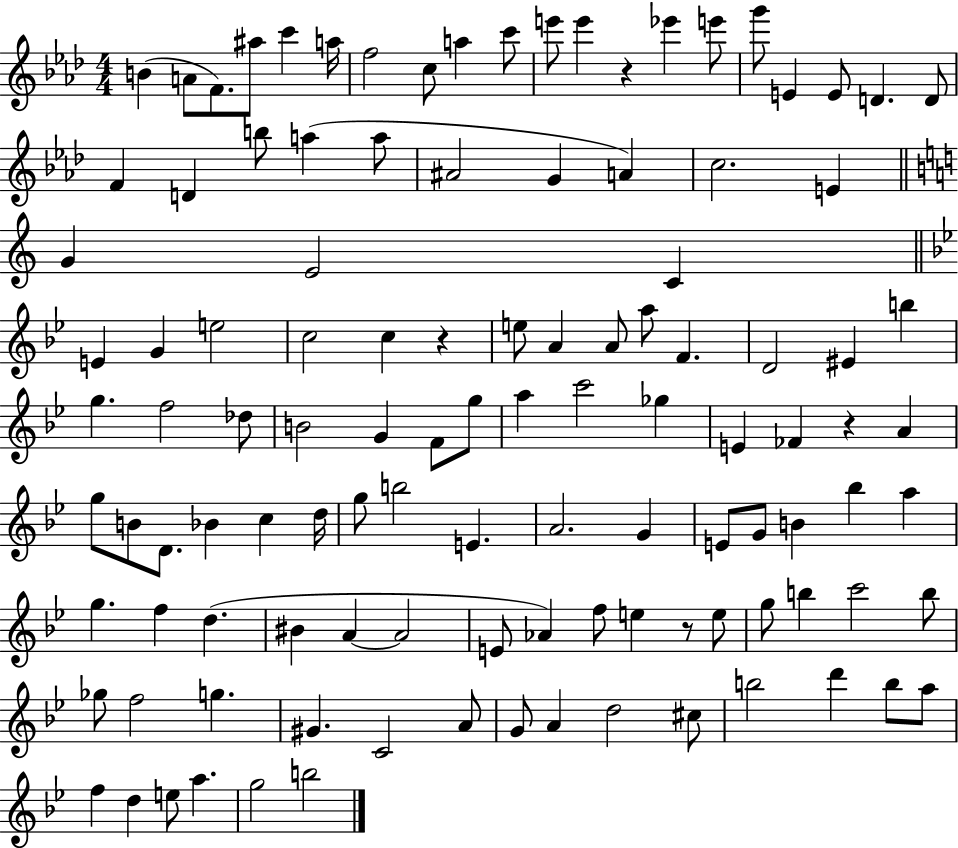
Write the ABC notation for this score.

X:1
T:
M:4/4
L:1/8
K:Ab
(=B2 =A F3/2) ^a c'2 =a/2 | f4 c =a2 c' | =e' =e'2 z2 _e'2 =e' | g' =E2 =E =D3 =D |
F2 =D2 =b (=a2 =a | ^A4 G2 =A2) | c6 =E2 ||
K:Am
G2 E4 C2 ||
K:Bb
=E2 G2 =e4 | c4 c2 z2 | =e A2 A a F3 | D4 ^E2 =b2 |
g3 f4 _d | =B4 G2 F g | a2 c'4 _g2 | =E2 _F2 z2 A2 |
g =B D3/2 _B2 c2 d/2 | g =b4 =E3 | A6 G2 | =E G =B2 _b2 a2 |
g3 f2 (d3 | ^B2 A2- A4 | =E _A2) f =e2 z =e | g =b2 c'4 =b |
_g f4 =g3 | ^G3 C4 A | G A2 d4 ^c | =b4 d'2 =b a |
f2 d2 =e a3 | g4 =b4 |]